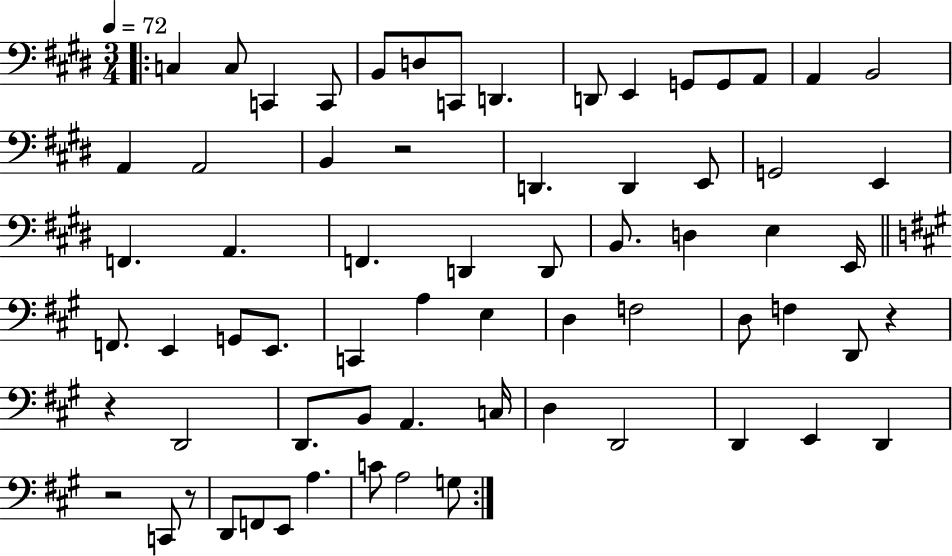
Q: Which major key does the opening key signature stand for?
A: E major